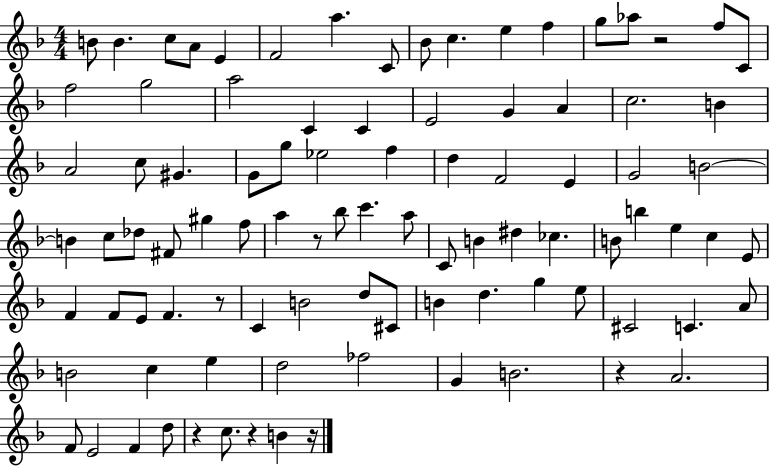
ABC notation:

X:1
T:
M:4/4
L:1/8
K:F
=B =B3 c A E2 | F4 a3 C | B c3 e2 f2 | g _a z4 f C |
f4 g4 | a4 C2 C2 | E4 G2 A2 | c6 =B2 |
A4 c ^G3 | G g _e4 f2 | d2 F4 E2 | G4 =B4- |
=B2 c _d ^F ^g2 =f | a2 z b c'3 a | C =B2 ^d2 _c3 | =B =b2 e2 c2 E |
F2 F E F3 z | C2 =B4 d ^C | =B2 d3 g2 e | ^C4 =C3 A |
=B4 c2 e2 | d4 _f4 | G2 =B6 | z2 A6 |
F E4 F2 d | z2 c3/2 z2 =B2 z/2 |]